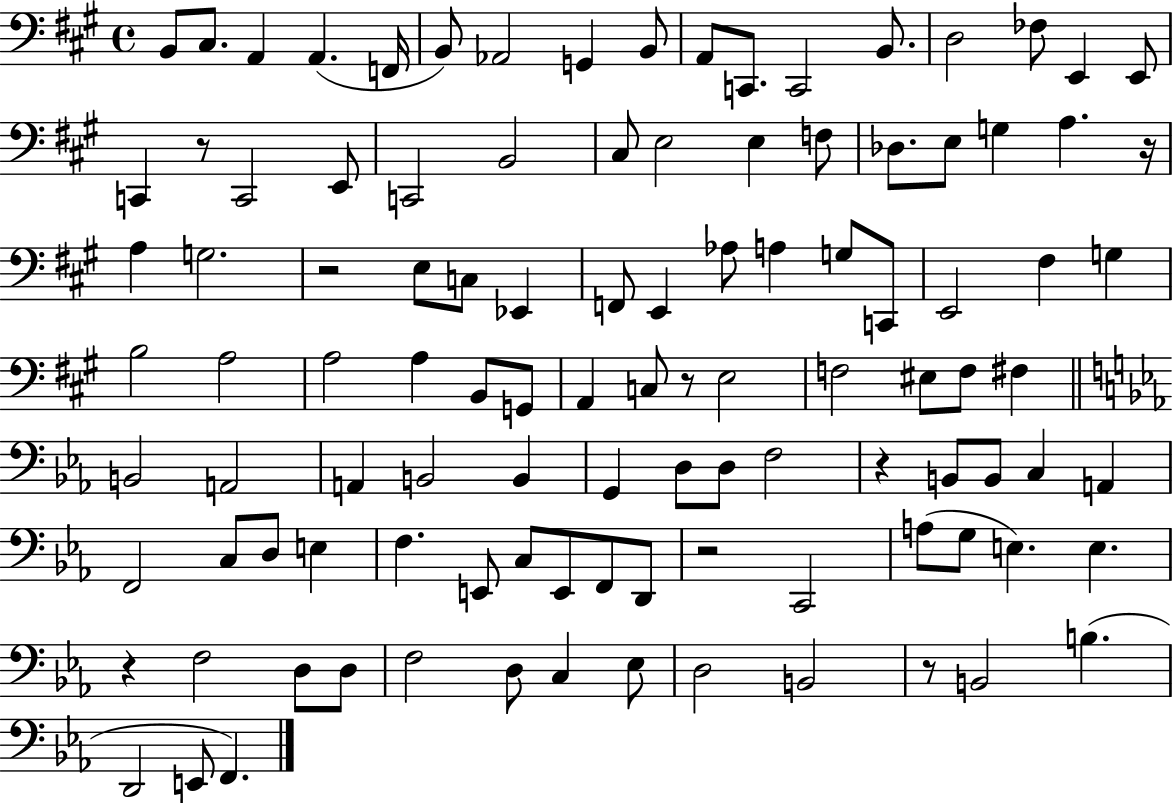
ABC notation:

X:1
T:
M:C
L:1/8
K:A clef=bass
B,, C,3/2 A,,2 (A,,3 =F,,/2 | B,,) _A,,4 =G,,2 B,, | A,, =C,,3/2 =C,,4 B,,3/2 | D,4 _F, E,,2 E,, |
=C,,2 z =C,,4 E,, | =C,,4 B,,4 | C, E,4 E,2 =F, | _D,3/2 E, =G,2 A,3 z/2 |
A,2 =G,6 | z4 E, =C, _E,,2 | =F,, E,,2 _A, =A,2 =G, =C,, | E,,4 F,2 =G,2 |
B,4 A,4 | A,4 A,2 B,, =G,, | A,,2 =C, z E,4 | =F,4 ^E, =F, ^F,2 ||
K:Eb clef=bass
=B,,4 =A,,4 | =A,,2 =B,,4 =B,,2 | G,,2 D, D, F,4 | z2 =B,, =B,, C,2 =A,,2 |
F,,4 C, D, =E,2 | F,3 =E,, C, =E,, F,, D,, | z4 C,,4 | (=A, G, =E,3) =E,3 |
z2 F,4 D, D, | F,4 D, C,2 E, | D,4 =B,,4 | z =B,,4 (=B,3 |
D,,4 =E,, F,,3) |]